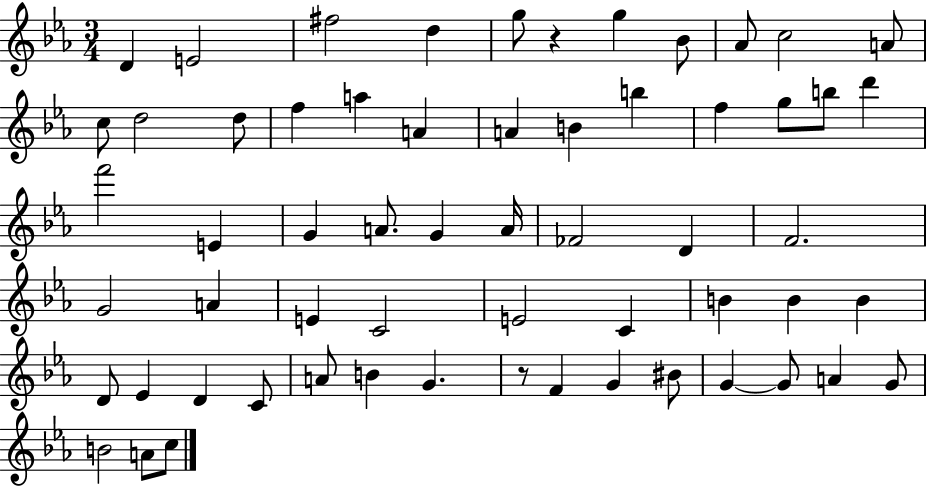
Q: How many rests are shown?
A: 2